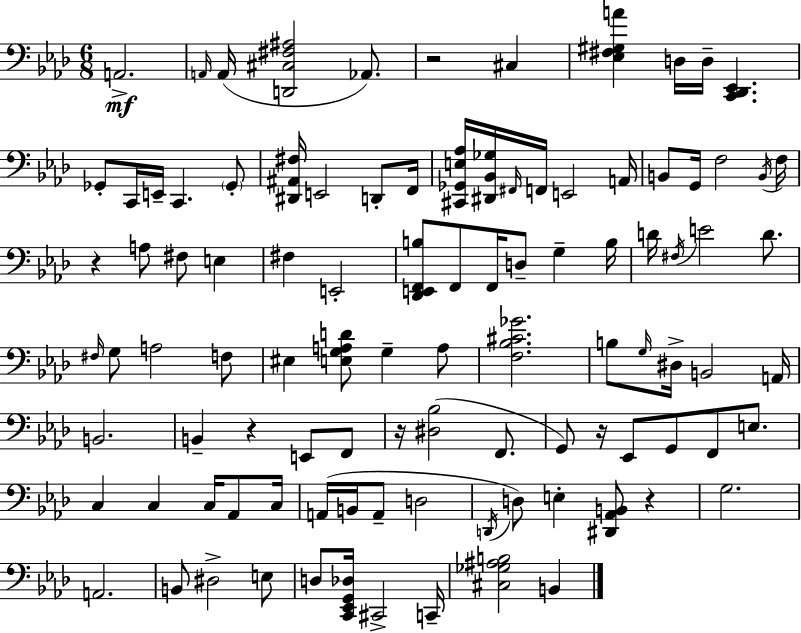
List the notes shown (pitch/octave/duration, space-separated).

A2/h. {A2/s} A2/s [D2,C#3,F#3,A#3]/h Ab2/e. R/h C#3/q [Eb3,F#3,G#3,A4]/q D3/s D3/s [C2,Db2,Eb2]/q. Gb2/e C2/s E2/s C2/q. Gb2/e [D#2,A#2,F#3]/s E2/h D2/e F2/s [C#2,Gb2,E3,Ab3]/s [D#2,Bb2,Gb3]/s {F#2/s} F2/s E2/h A2/s B2/e G2/s F3/h {B2/s} F3/s R/q A3/e F#3/e E3/q F#3/q E2/h [Db2,E2,F2,B3]/e F2/e F2/s D3/e G3/q B3/s D4/s {F#3/s} E4/h D4/e. {F#3/s} G3/e A3/h F3/e E#3/q [E3,G3,A3,D4]/e G3/q A3/e [F3,Bb3,C#4,Gb4]/h. B3/e {G3/s} D#3/s B2/h A2/s B2/h. B2/q R/q E2/e F2/e R/s [D#3,Bb3]/h F2/e. G2/e R/s Eb2/e G2/e F2/e E3/e. C3/q C3/q C3/s Ab2/e C3/s A2/s B2/s A2/e D3/h {D2/s} D3/e E3/q [D#2,Ab2,B2]/e R/q G3/h. A2/h. B2/e D#3/h E3/e D3/e [C2,Eb2,G2,Db3]/s C#2/h C2/s [C#3,Gb3,A#3,B3]/h B2/q